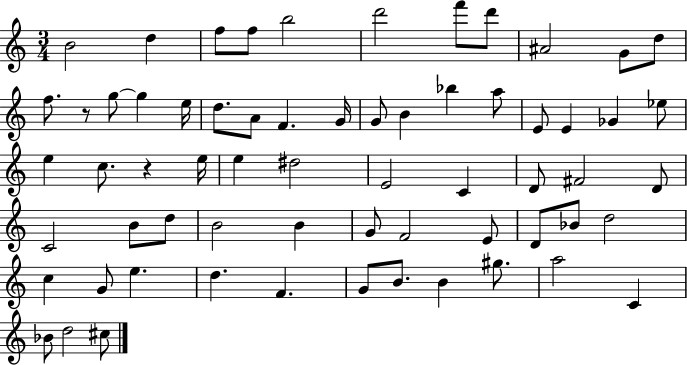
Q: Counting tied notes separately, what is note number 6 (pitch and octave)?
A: D6